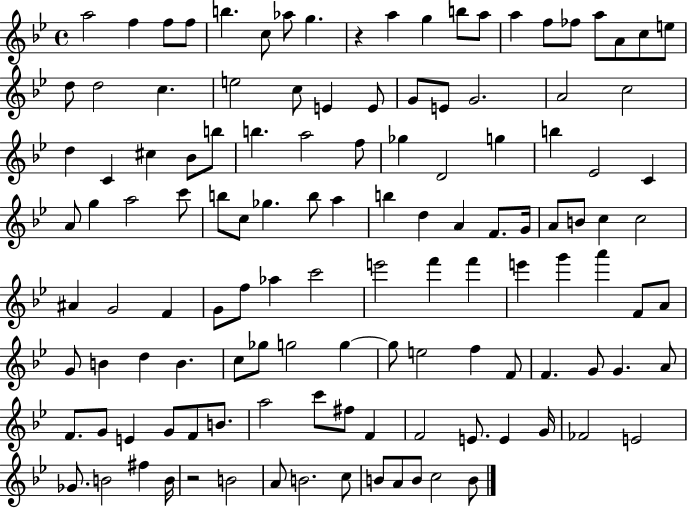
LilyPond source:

{
  \clef treble
  \time 4/4
  \defaultTimeSignature
  \key bes \major
  a''2 f''4 f''8 f''8 | b''4. c''8 aes''8 g''4. | r4 a''4 g''4 b''8 a''8 | a''4 f''8 fes''8 a''8 a'8 c''8 e''8 | \break d''8 d''2 c''4. | e''2 c''8 e'4 e'8 | g'8 e'8 g'2. | a'2 c''2 | \break d''4 c'4 cis''4 bes'8 b''8 | b''4. a''2 f''8 | ges''4 d'2 g''4 | b''4 ees'2 c'4 | \break a'8 g''4 a''2 c'''8 | b''8 c''8 ges''4. b''8 a''4 | b''4 d''4 a'4 f'8. g'16 | a'8 b'8 c''4 c''2 | \break ais'4 g'2 f'4 | g'8 f''8 aes''4 c'''2 | e'''2 f'''4 f'''4 | e'''4 g'''4 a'''4 f'8 a'8 | \break g'8 b'4 d''4 b'4. | c''8 ges''8 g''2 g''4~ | g''8 e''2 f''4 f'8 | f'4. g'8 g'4. a'8 | \break f'8. g'8 e'4 g'8 f'8 b'8. | a''2 c'''8 fis''8 f'4 | f'2 e'8. e'4 g'16 | fes'2 e'2 | \break ges'8. b'2 fis''4 b'16 | r2 b'2 | a'8 b'2. c''8 | b'8 a'8 b'8 c''2 b'8 | \break \bar "|."
}